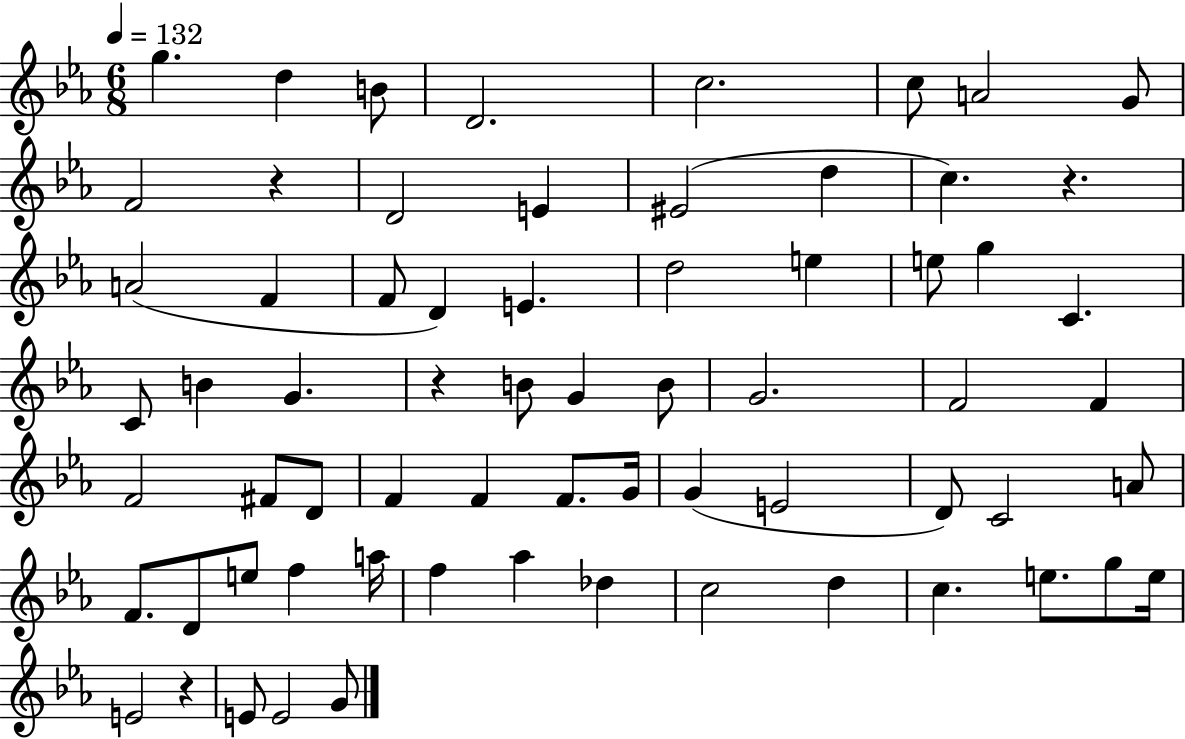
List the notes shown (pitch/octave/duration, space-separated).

G5/q. D5/q B4/e D4/h. C5/h. C5/e A4/h G4/e F4/h R/q D4/h E4/q E#4/h D5/q C5/q. R/q. A4/h F4/q F4/e D4/q E4/q. D5/h E5/q E5/e G5/q C4/q. C4/e B4/q G4/q. R/q B4/e G4/q B4/e G4/h. F4/h F4/q F4/h F#4/e D4/e F4/q F4/q F4/e. G4/s G4/q E4/h D4/e C4/h A4/e F4/e. D4/e E5/e F5/q A5/s F5/q Ab5/q Db5/q C5/h D5/q C5/q. E5/e. G5/e E5/s E4/h R/q E4/e E4/h G4/e